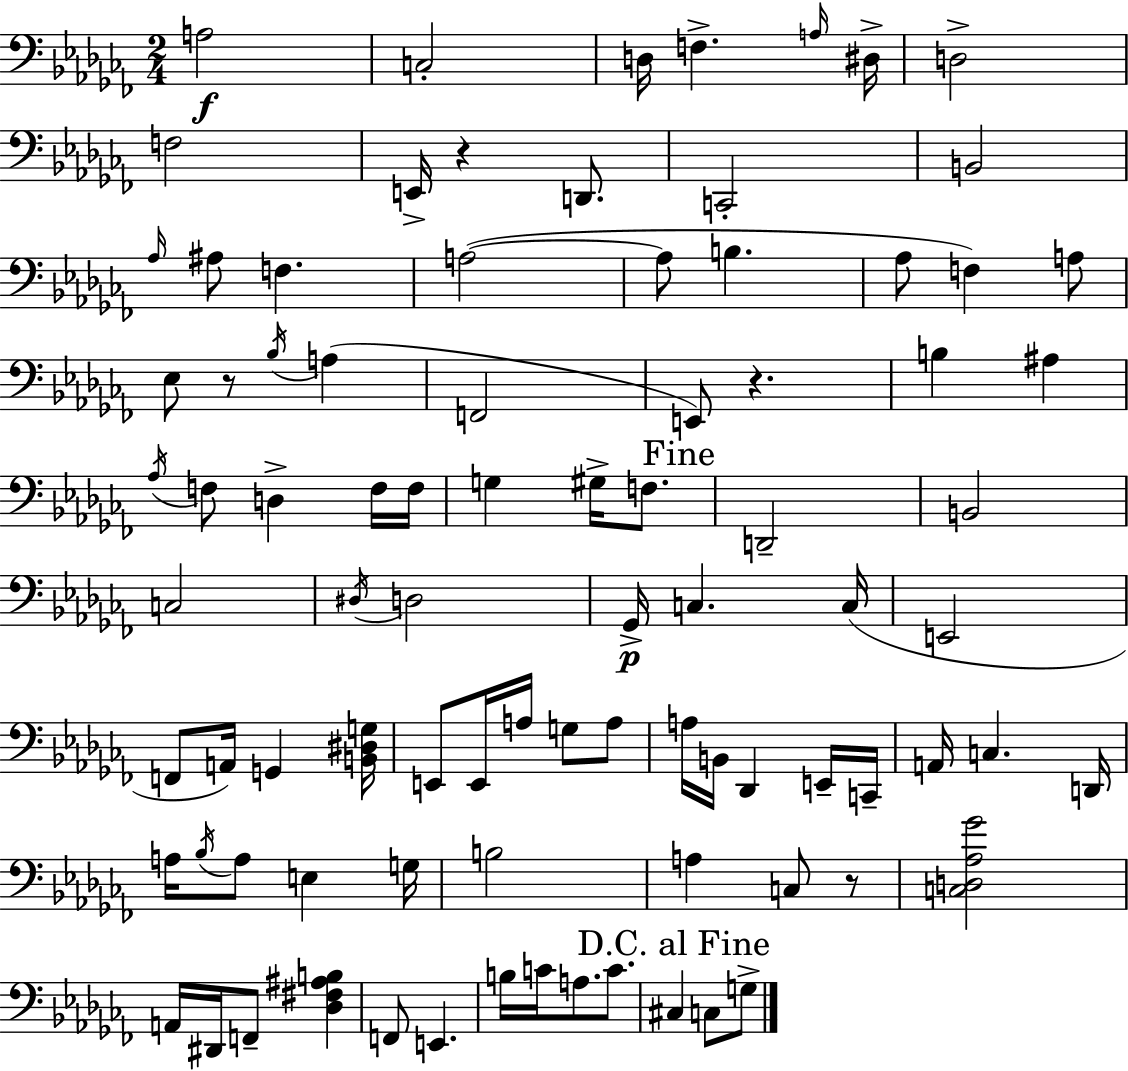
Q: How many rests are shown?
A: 4